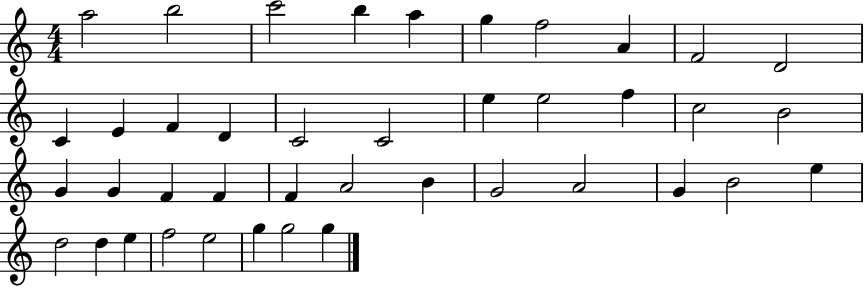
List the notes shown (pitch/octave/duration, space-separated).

A5/h B5/h C6/h B5/q A5/q G5/q F5/h A4/q F4/h D4/h C4/q E4/q F4/q D4/q C4/h C4/h E5/q E5/h F5/q C5/h B4/h G4/q G4/q F4/q F4/q F4/q A4/h B4/q G4/h A4/h G4/q B4/h E5/q D5/h D5/q E5/q F5/h E5/h G5/q G5/h G5/q